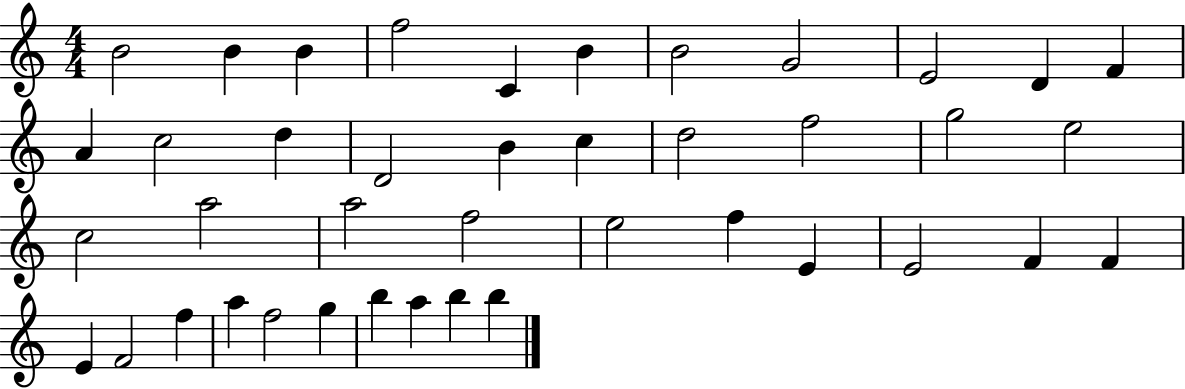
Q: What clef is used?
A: treble